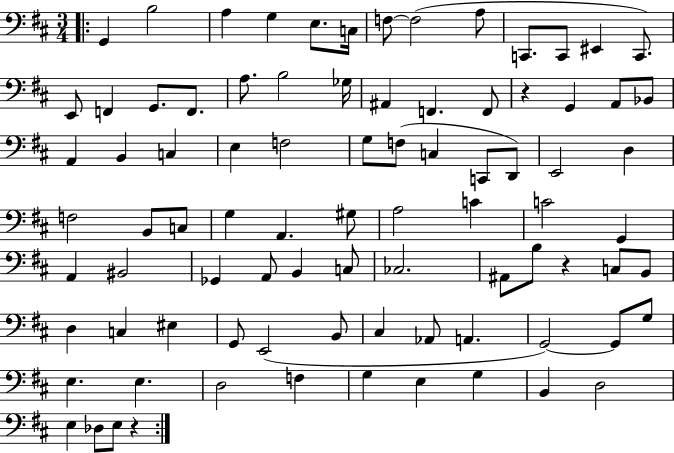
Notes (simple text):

G2/q B3/h A3/q G3/q E3/e. C3/s F3/e F3/h A3/e C2/e. C2/e E#2/q C2/e. E2/e F2/q G2/e. F2/e. A3/e. B3/h Gb3/s A#2/q F2/q. F2/e R/q G2/q A2/e Bb2/e A2/q B2/q C3/q E3/q F3/h G3/e F3/e C3/q C2/e D2/e E2/h D3/q F3/h B2/e C3/e G3/q A2/q. G#3/e A3/h C4/q C4/h G2/q A2/q B#2/h Gb2/q A2/e B2/q C3/e Cb3/h. A#2/e B3/e R/q C3/e B2/e D3/q C3/q E#3/q G2/e E2/h B2/e C#3/q Ab2/e A2/q. G2/h G2/e G3/e E3/q. E3/q. D3/h F3/q G3/q E3/q G3/q B2/q D3/h E3/q Db3/e E3/e R/q